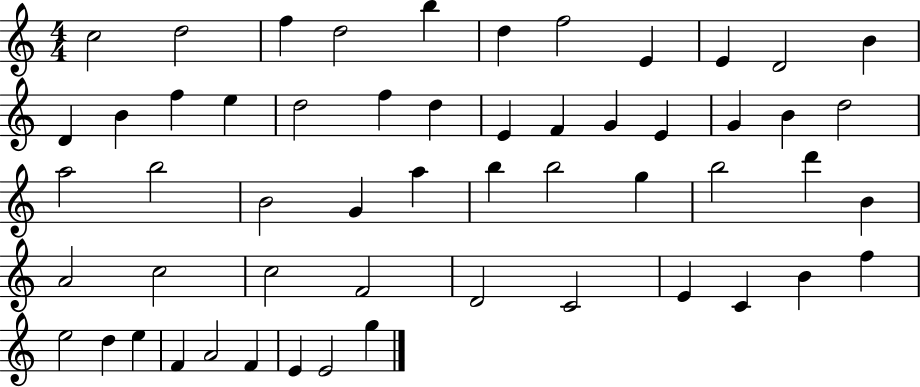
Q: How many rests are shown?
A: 0